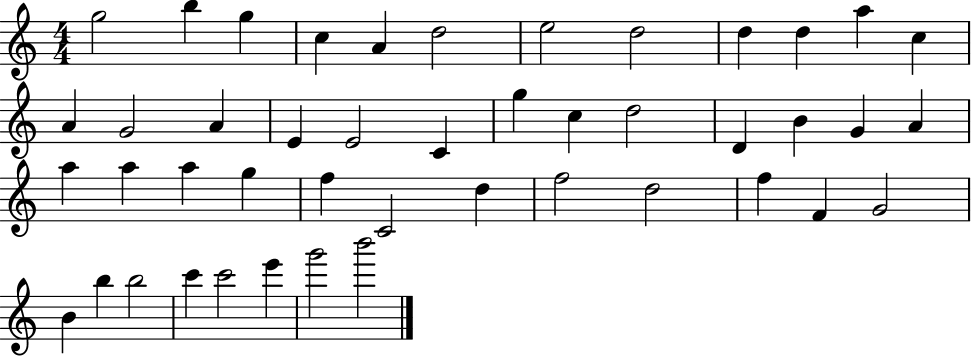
G5/h B5/q G5/q C5/q A4/q D5/h E5/h D5/h D5/q D5/q A5/q C5/q A4/q G4/h A4/q E4/q E4/h C4/q G5/q C5/q D5/h D4/q B4/q G4/q A4/q A5/q A5/q A5/q G5/q F5/q C4/h D5/q F5/h D5/h F5/q F4/q G4/h B4/q B5/q B5/h C6/q C6/h E6/q G6/h B6/h